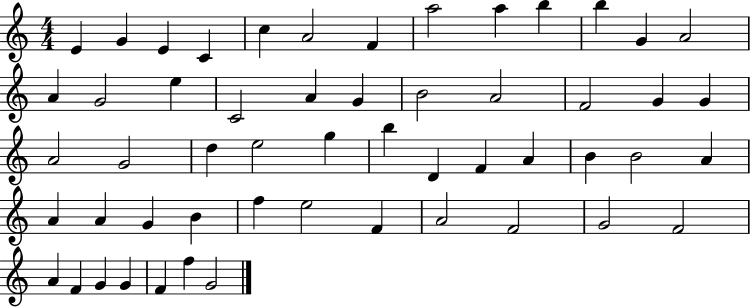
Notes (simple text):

E4/q G4/q E4/q C4/q C5/q A4/h F4/q A5/h A5/q B5/q B5/q G4/q A4/h A4/q G4/h E5/q C4/h A4/q G4/q B4/h A4/h F4/h G4/q G4/q A4/h G4/h D5/q E5/h G5/q B5/q D4/q F4/q A4/q B4/q B4/h A4/q A4/q A4/q G4/q B4/q F5/q E5/h F4/q A4/h F4/h G4/h F4/h A4/q F4/q G4/q G4/q F4/q F5/q G4/h